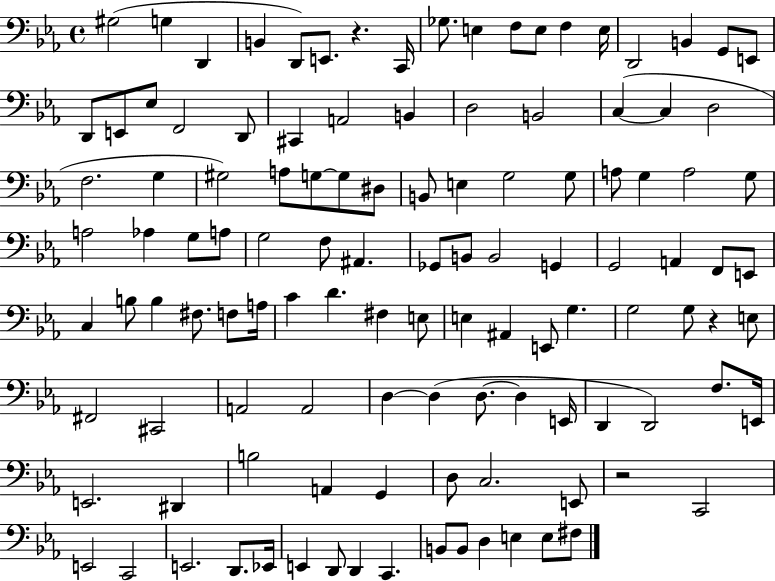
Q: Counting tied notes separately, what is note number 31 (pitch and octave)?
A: F3